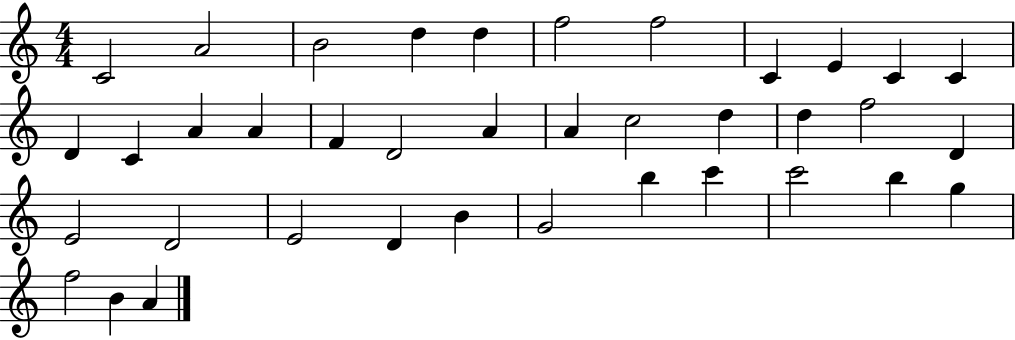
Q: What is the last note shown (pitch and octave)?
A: A4